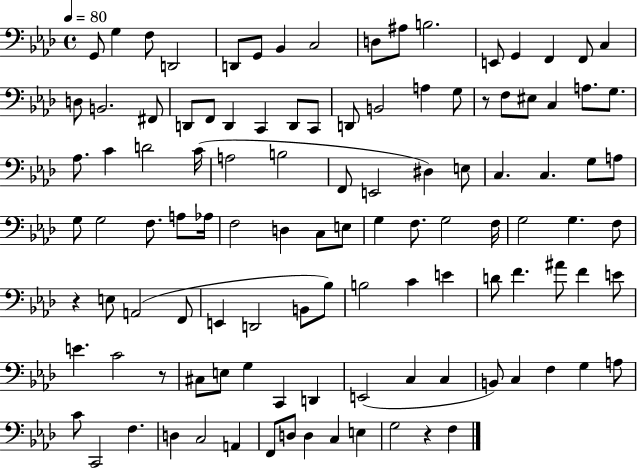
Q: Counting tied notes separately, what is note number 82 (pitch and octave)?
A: C#3